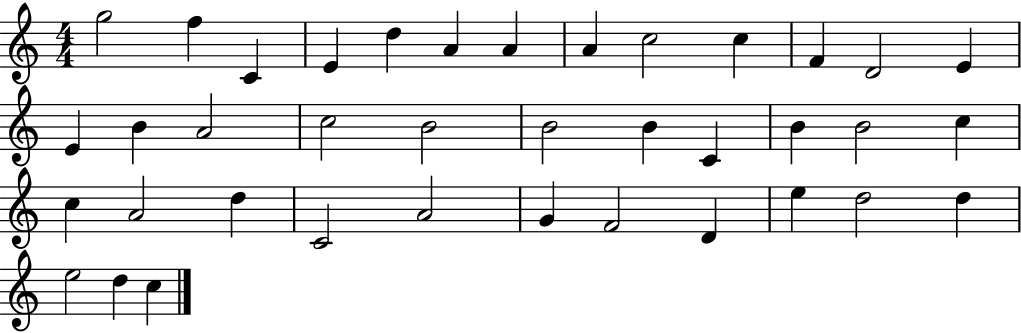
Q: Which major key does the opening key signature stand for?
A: C major